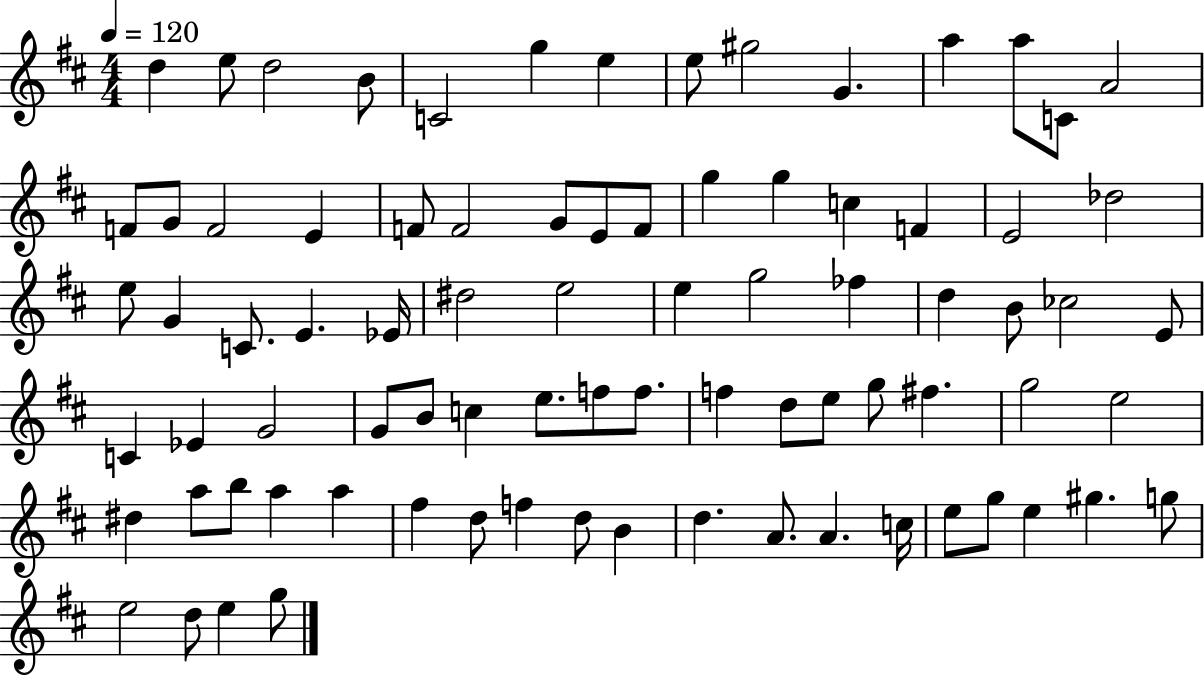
X:1
T:
M:4/4
L:1/8
Q:1/4=120
K:D
d2 e d4 B | =C4 g2 e2 | e ^g4 =G3 | a2 a =C A4 |
=F G =F4 E2 | =F =F4 G E =F | g2 g2 =c2 =F2 | E4 _d4 |
e G2 =C3/2 E3 _E/2 | ^d4 e4 | e2 g4 _f2 | d2 B _c4 E |
=C2 _E2 G4 | G B =c2 e3/2 =f =f3/2 | =f2 d e g ^f3 | g4 e4 |
^d2 a b a2 a2 | f2 d =f2 d B2 | d3 A3/2 A3 =c/2 | e g e2 ^g3 =g |
e4 d e2 g |]